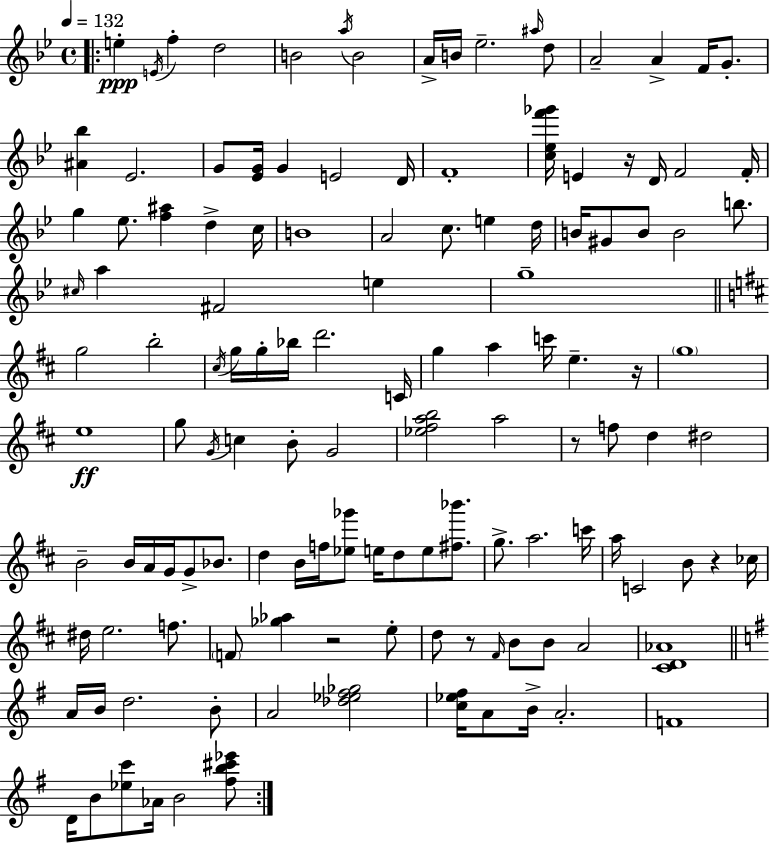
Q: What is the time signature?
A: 4/4